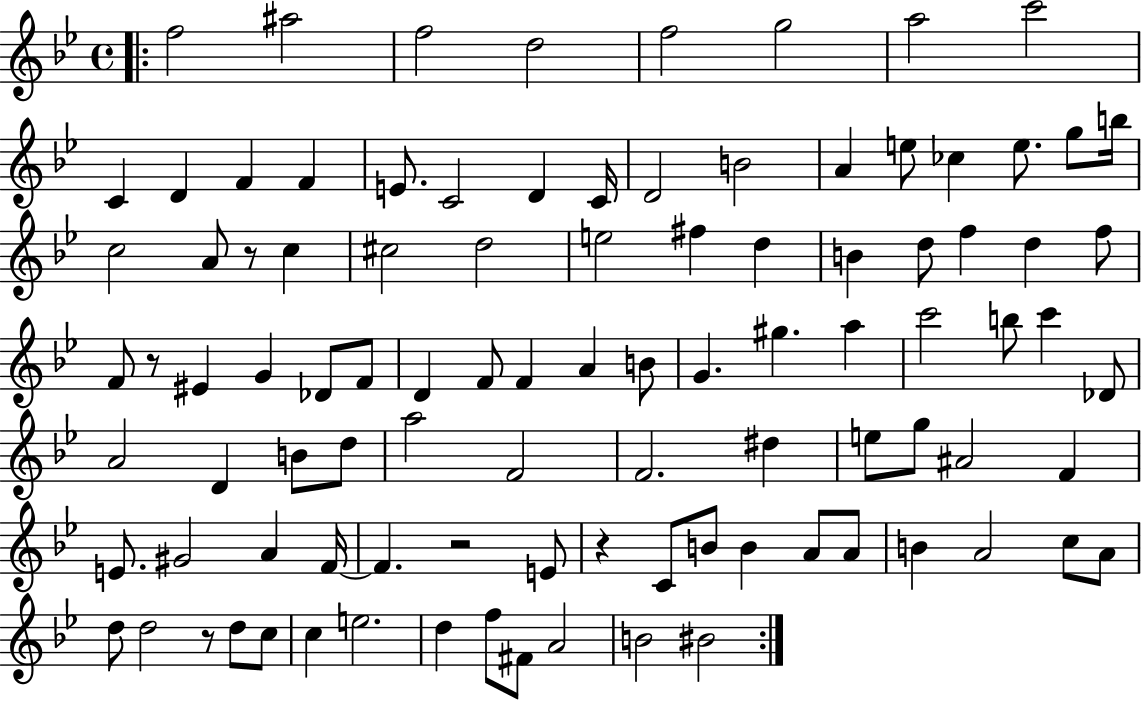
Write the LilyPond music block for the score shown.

{
  \clef treble
  \time 4/4
  \defaultTimeSignature
  \key bes \major
  \repeat volta 2 { \bar ".|:" f''2 ais''2 | f''2 d''2 | f''2 g''2 | a''2 c'''2 | \break c'4 d'4 f'4 f'4 | e'8. c'2 d'4 c'16 | d'2 b'2 | a'4 e''8 ces''4 e''8. g''8 b''16 | \break c''2 a'8 r8 c''4 | cis''2 d''2 | e''2 fis''4 d''4 | b'4 d''8 f''4 d''4 f''8 | \break f'8 r8 eis'4 g'4 des'8 f'8 | d'4 f'8 f'4 a'4 b'8 | g'4. gis''4. a''4 | c'''2 b''8 c'''4 des'8 | \break a'2 d'4 b'8 d''8 | a''2 f'2 | f'2. dis''4 | e''8 g''8 ais'2 f'4 | \break e'8. gis'2 a'4 f'16~ | f'4. r2 e'8 | r4 c'8 b'8 b'4 a'8 a'8 | b'4 a'2 c''8 a'8 | \break d''8 d''2 r8 d''8 c''8 | c''4 e''2. | d''4 f''8 fis'8 a'2 | b'2 bis'2 | \break }
}